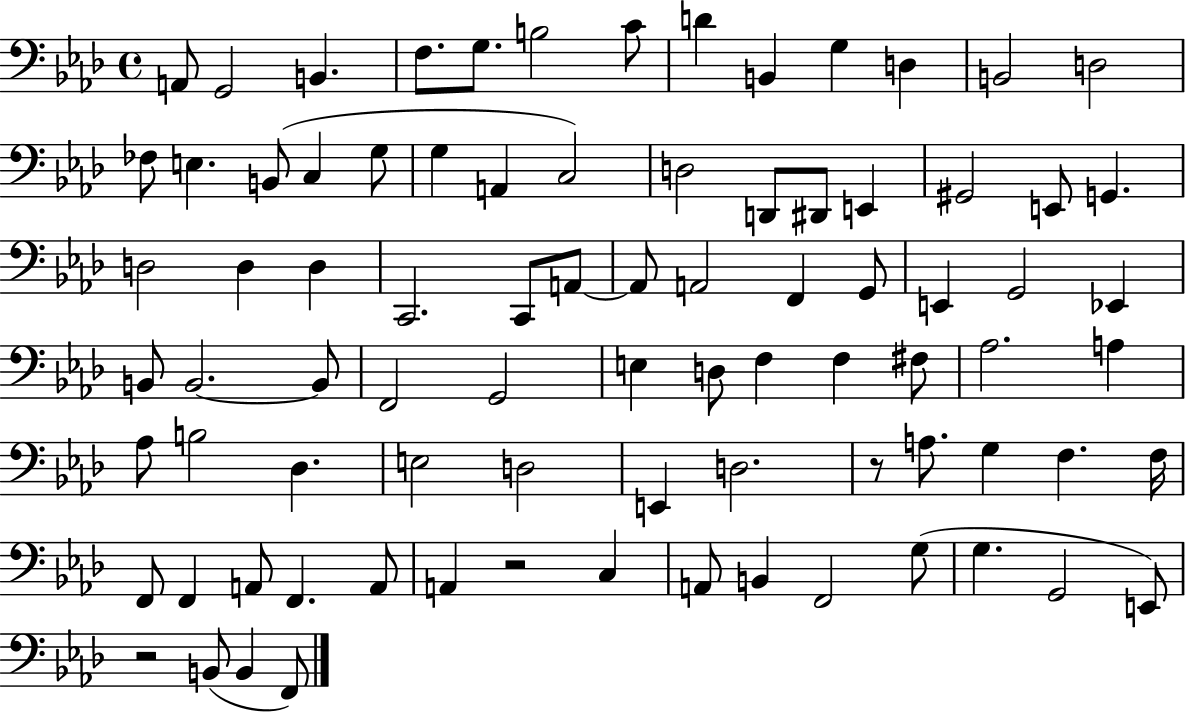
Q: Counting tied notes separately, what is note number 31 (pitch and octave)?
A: D3